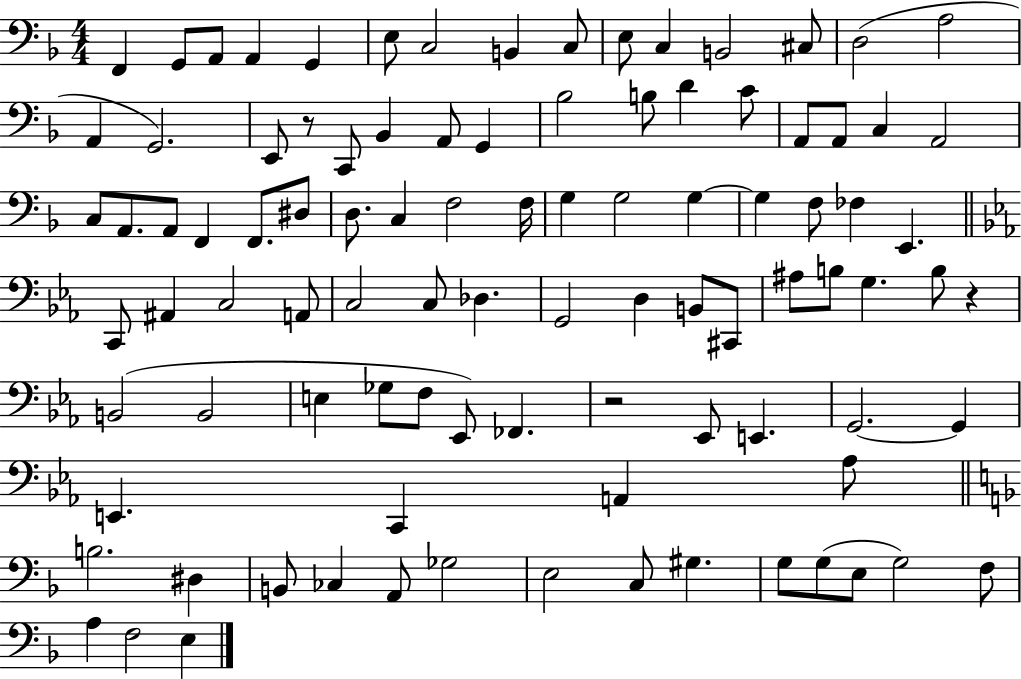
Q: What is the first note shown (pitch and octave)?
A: F2